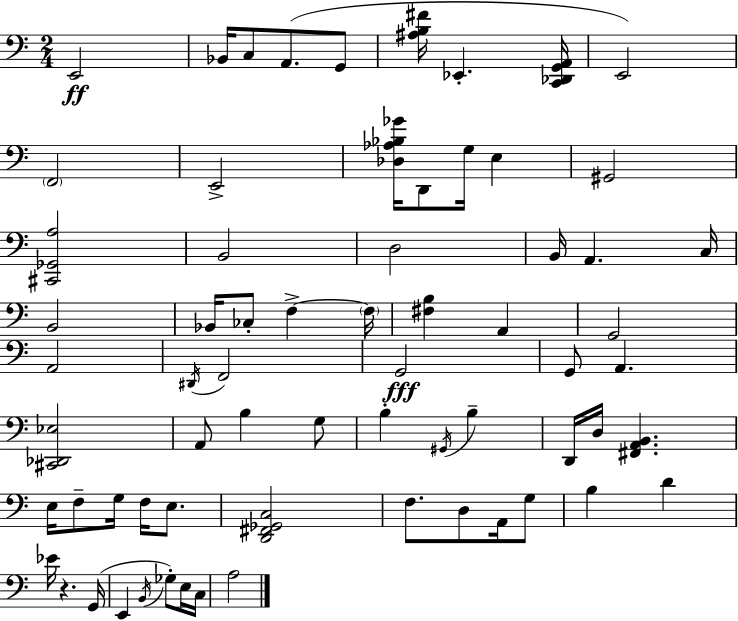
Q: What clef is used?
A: bass